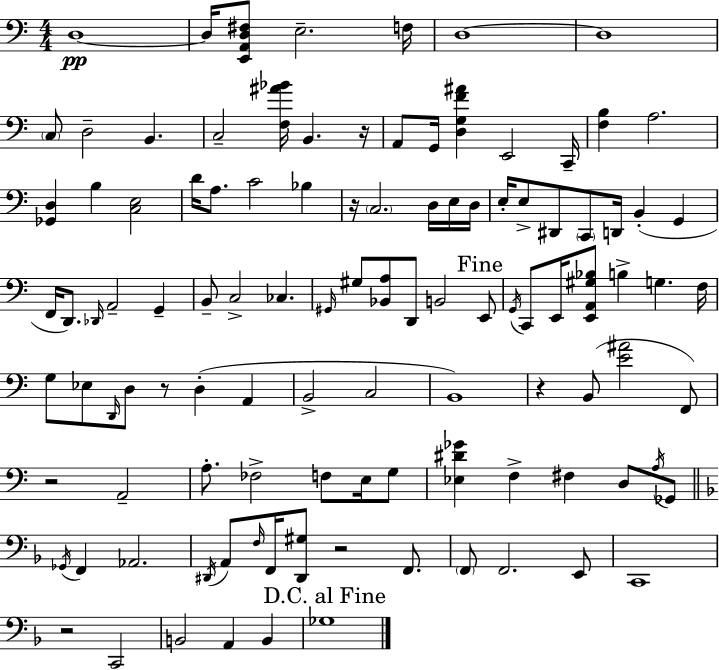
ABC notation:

X:1
T:
M:4/4
L:1/8
K:C clef=bass
!pp!D,8- | D,/2 [E,,A,,D,^F,] !tenuto!E,6 =F,/2 | D,8- | D,8 |
C, !tenuto!D,4 B,,3 | !tenuto!C,4 [F,^A_B]/2 =B,,3 z/2 | A,, G,,/2 [D,G,F^A]2 E,,4 !tenuto!C,,/2 | [F,B,]2 A,6 |
[_G,,D,]2 B,2 [C,E,]4 | D/2 A,3/2 C4 _B,2 | z/2 C,6 D,/2 E,/2 D,/2 | .E,/2 !accent!E, ^D,, C,, =D,,/2 (.B,,2 G,,2 |
F,,/2 D,,3/2) {_D,,/2} !tenuto!A,,4 !tenuto!G,,2 | !tenuto!B,, !accent!C,4 _C,3 | {^G,,/2} ^G, [_B,,A,] D,, =B,,4 E,, "^Fine"| {/G,,/2} C,, E,,/2 [E,,A,,^G,_B,] !accent!=B,2 =G,3 F,/2 |
G, _E, {D,,/2} D, z (.D,2 A,,2 | !accent!B,,4 C,4 | B,,8) | z2 (B,, [E^A]4 F,,) |
z4 !tenuto!A,,4 | .A,3/2 !accent!_F,4 =F, E,/2 G, | [_E,^D_G]2 !accent!F,2 ^F,2 =D, {/A,/2} _G,, ||
K:F clef=bass
{/_G,,/2} F,,2 _A,,6 | {/^D,,/2} A,, {F,/2} F,,/2 [^D,,^G,] z4 F,,3/2 | F,, F,,6 E,, | C,,8 |
z4 C,,4 | =B,,4 A,,2 =B,,2 | _G,8 "^D.C. al Fine"|]